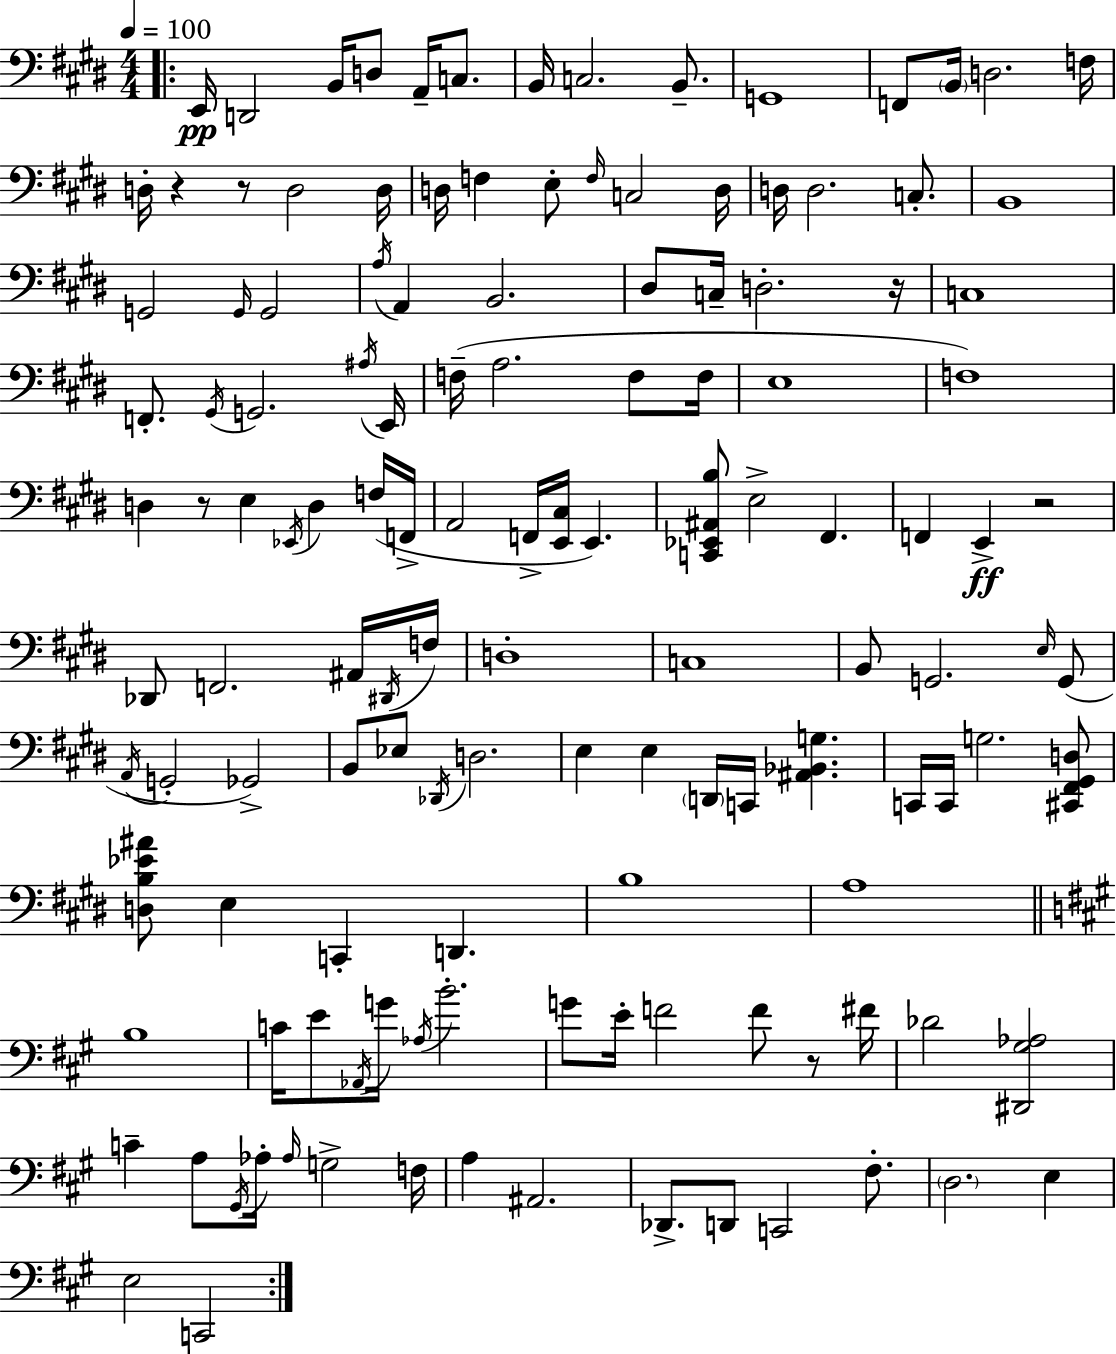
X:1
T:
M:4/4
L:1/8
Q:1/4=100
K:E clef=bass
|: !pp!E,,/2 =D,,4 B,,/2 =D, !tenuto!A,,/2 =C,3/2 | B,,/2 =C,6 !tenuto!B,,3/2 | =G,,8 | =F,, B,,/2 =D,6 =F,/2 |
.=D,/2 z2 z =D,4 =D,/2 | =D,/2 =F,2 .E, {=F,/2} =C,4 =D,/2 | =D,/2 =D,6 .=C,3/2 | B,,8 |
=G,,4 {=G,,/2} =G,,4 | {/A,/2} A,,2 B,,6 | D, !tenuto!=C,/2 .=D,6 z/2 | =C,8 |
.=F,,3/2 {/G,,/2} =G,,6 {/^A,/2} E,,/2 | (!tenuto!=F,/2 A,6 =F, =F,/2 | E,8 | =F,8) |
=D,2 z E,2 {/_E,,/2} =D,2 (=F,/2 !accent!=F,,/2 | A,,4 !accent!=F,,/2 [E,,C,]/2 E,,3) | [=C,,_E,,^A,,B,] !accent!=E,4 F,,3 | =F,,2 !ff!!accent!E,,2 z4 |
_D,, =F,,6 ^A,,/2 {/^D,,/2} =F,/2 | .=D,8 | =C,8 | B,, =G,,6 {E,/2} (=G,, |
{/A,,/2} .=G,,4 !accent!_G,,4) | B,, _E, {/_D,,/2} =D,6 | E,2 E,2 =D,,/2 =C,,/2 [^A,,_B,,=G,]3 | =C,,/2 =C,,/2 =G,6 [^C,,F,,^G,,=D,] |
[=D,B,_E^A] =E,2 .=C,,2 =D,,3 | B,8 | A,8 ||
K:A clef=bass
B,8 | =C/2 E {/_A,,/2} =G/2 {/_A,/2} .B6 | =G .E/2 =F4 =F z ^F/2 | _D4 [^D,,G,_A,]4 |
!tenuto!=C2 A, {/G,,/2} ._A,/2 {_A,/2} !accent!=G,4 =F,/2 | A,2 ^A,,6 | !accent!_D,,3/2 =D,, =C,,4 .F,3/2 | D,6 E,2 |
E,4 =C,,4 :|